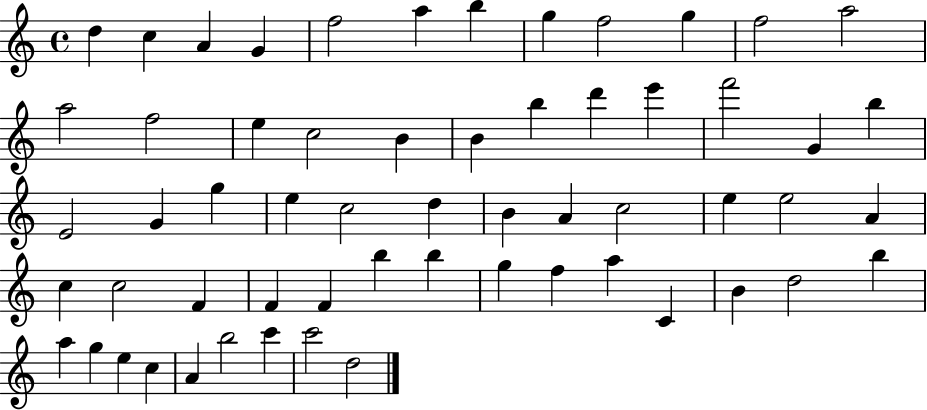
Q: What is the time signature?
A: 4/4